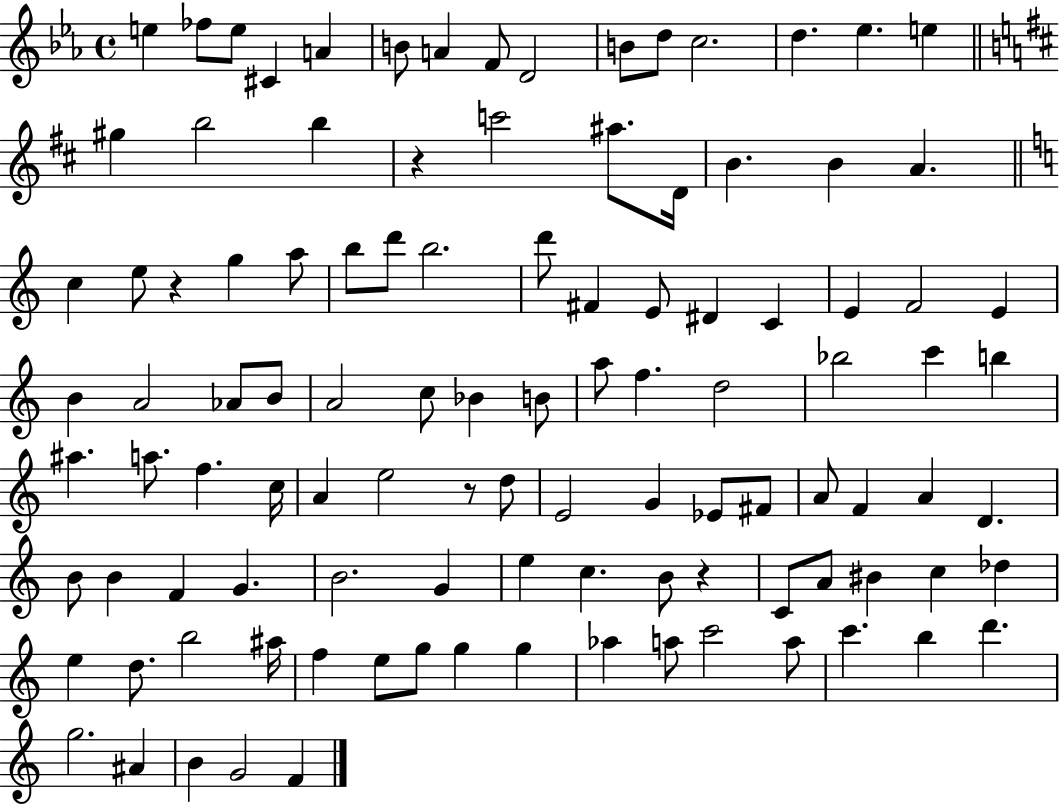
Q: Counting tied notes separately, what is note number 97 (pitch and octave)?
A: B5